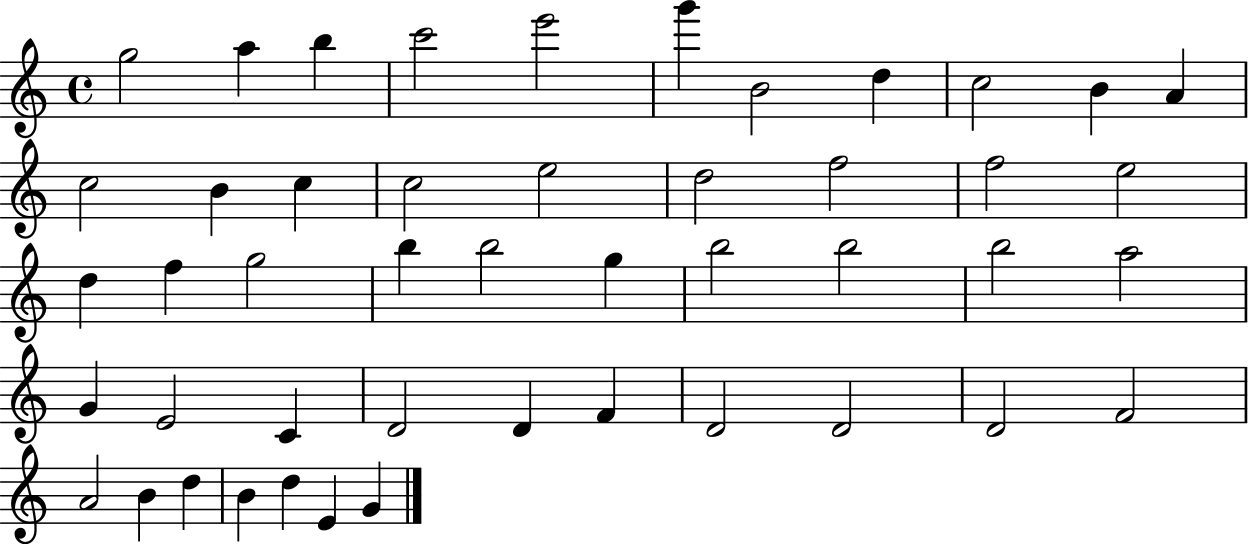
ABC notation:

X:1
T:
M:C
L:1/8
K:C
g4 a2 b2 | c'4 e'4 | g'2 B4 d2 | c4 B2 A2 |
c4 B2 c2 | c4 e4 | d4 f4 | f4 e4 |
d2 f2 g4 | b2 b4 g2 | b4 b4 | b4 a4 |
G2 E4 C2 | D4 D2 F2 | D4 D4 | D4 F4 |
A4 B2 d2 | B2 d2 E2 G2 |]